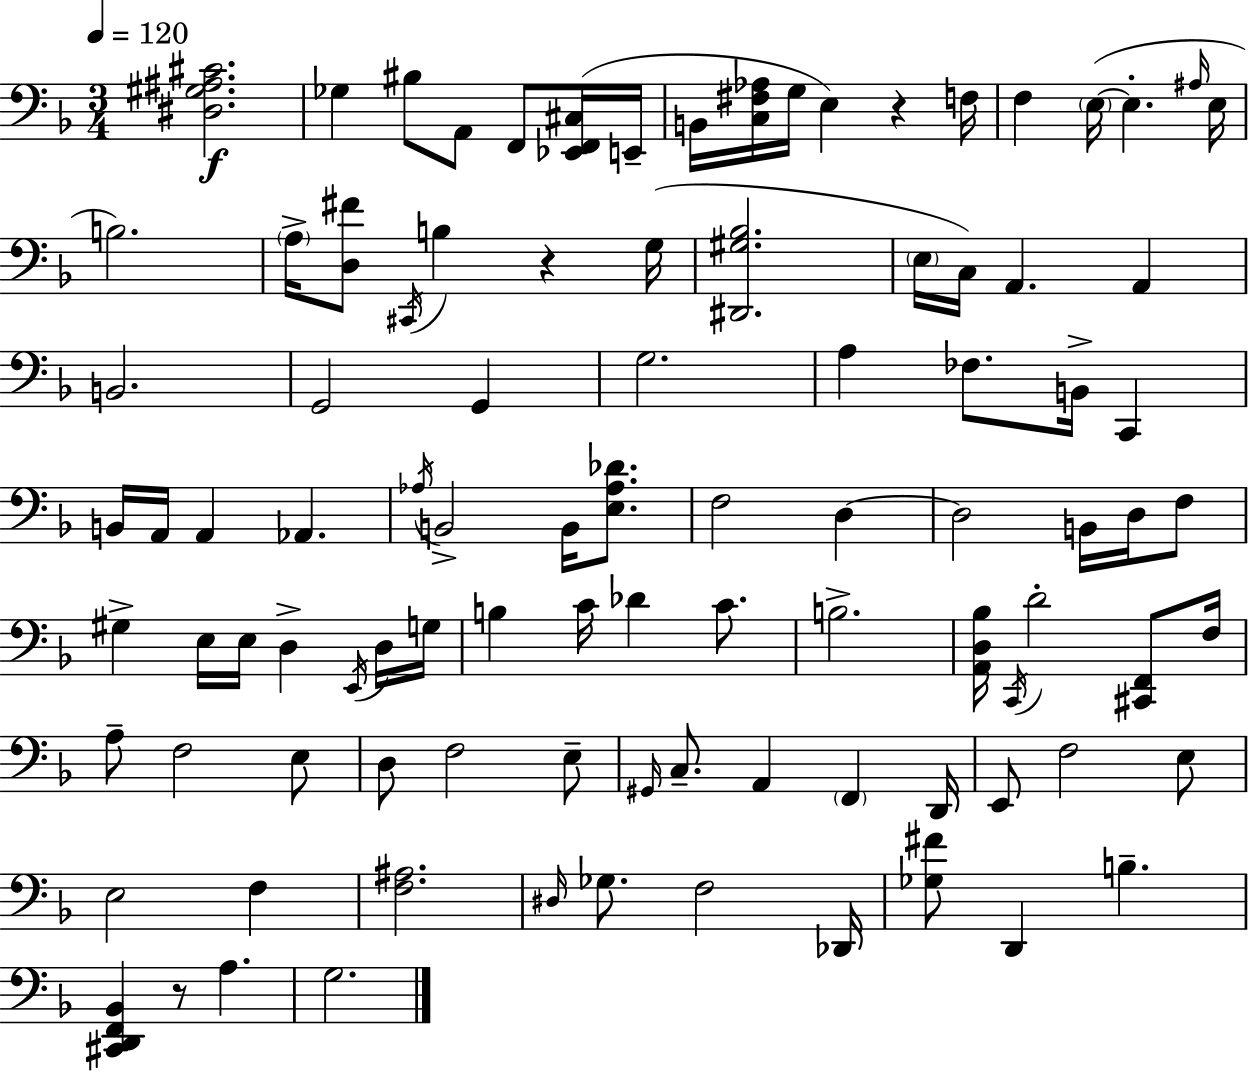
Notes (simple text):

[D#3,G#3,A#3,C#4]/h. Gb3/q B#3/e A2/e F2/e [Eb2,F2,C#3]/s E2/s B2/s [C3,F#3,Ab3]/s G3/s E3/q R/q F3/s F3/q E3/s E3/q. {A#3/s} E3/s B3/h. A3/s [D3,F#4]/e {C#2/s} B3/q R/q G3/s [D#2,G#3,Bb3]/h. E3/s C3/s A2/q. A2/q B2/h. G2/h G2/q G3/h. A3/q Fb3/e. B2/s C2/q B2/s A2/s A2/q Ab2/q. {Ab3/s} B2/h B2/s [E3,Ab3,Db4]/e. F3/h D3/q D3/h B2/s D3/s F3/e G#3/q E3/s E3/s D3/q {E2/s} D3/s G3/s B3/q C4/s Db4/q C4/e. B3/h. [A2,D3,Bb3]/s {C2/s} D4/h [C#2,F2]/e F3/s A3/e F3/h E3/e D3/e F3/h E3/e {G#2/s} C3/e. A2/q F2/q D2/s E2/e F3/h E3/e E3/h F3/q [F3,A#3]/h. {D#3/s} Gb3/e. F3/h Db2/s [Gb3,F#4]/e D2/q B3/q. [C#2,D2,F2,Bb2]/q R/e A3/q. G3/h.